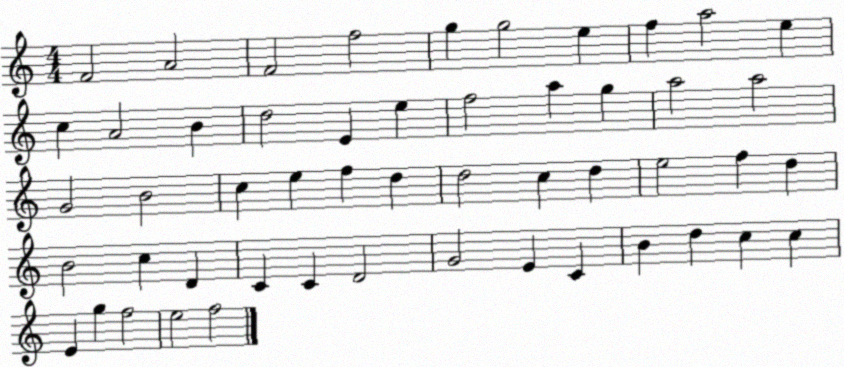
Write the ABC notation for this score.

X:1
T:
M:4/4
L:1/8
K:C
F4 A4 | F4 f4 | g2 g4 e2 | f2 a4 e2 |
c2 A4 B2 | d4 E2 e2 | f4 a2 g2 | a4 a4 |
G4 B4 | c2 e2 f2 d2 | d4 c2 d2 | e4 f2 d2 |
B4 c2 D2 | C2 C2 D4 | G4 E2 C2 | B2 d2 c2 c2 |
E2 g2 f4 | e4 f4 |]